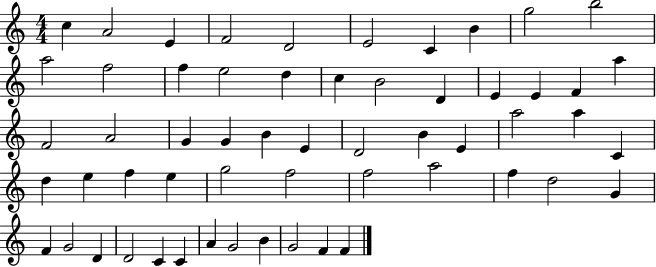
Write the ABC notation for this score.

X:1
T:
M:4/4
L:1/8
K:C
c2 A4 E2 | F4 D4 | E4 C2 B2 | g4 b4 |
a4 f4 | f2 e4 d2 | c2 B4 D2 | E2 E2 F2 a2 |
F4 A4 | G2 G2 B2 E2 | D4 B2 E2 | a4 a2 C2 |
d2 e2 f2 e2 | g4 f4 | f4 a4 | f2 d4 G2 |
F2 G4 D2 | D4 C2 C2 | A2 G4 B2 | G4 F2 F2 |]